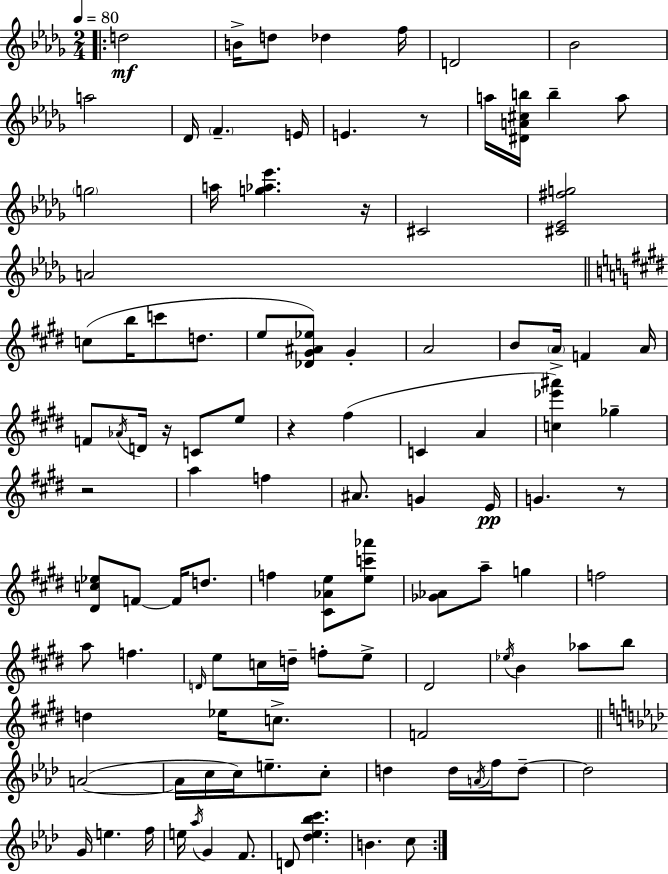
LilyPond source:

{
  \clef treble
  \numericTimeSignature
  \time 2/4
  \key bes \minor
  \tempo 4 = 80
  \repeat volta 2 { \bar ".|:" d''2\mf | b'16-> d''8 des''4 f''16 | d'2 | bes'2 | \break a''2 | des'16 \parenthesize f'4.-- e'16 | e'4. r8 | a''16 <dis' a' cis'' b''>16 b''4-- a''8 | \break \parenthesize g''2 | a''16 <g'' aes'' ees'''>4. r16 | cis'2 | <cis' ees' fis'' g''>2 | \break a'2 | \bar "||" \break \key e \major c''8( b''16 c'''8 d''8. | e''8 <des' gis' ais' ees''>8) gis'4-. | a'2 | b'8 \parenthesize a'16-> f'4 a'16 | \break f'8 \acciaccatura { aes'16 } d'16 r16 c'8 e''8 | r4 fis''4( | c'4 a'4 | <c'' ees''' ais'''>4) ges''4-- | \break r2 | a''4 f''4 | ais'8. g'4 e'16\pp | g'4. r8 | \break <dis' c'' ees''>8 f'8~ f'16 d''8. | f''4 <cis' aes' e''>8 <e'' c''' aes'''>8 | <ges' aes'>8 a''8-- g''4 | f''2 | \break a''8 f''4. | \grace { d'16 } e''8 c''16 d''16-- f''8-. e''8-> | dis'2 | \acciaccatura { ees''16 } b'4 aes''8 b''8 | \break d''4 ees''16 c''8.-> | f'2 | \bar "||" \break \key f \minor a'2~( | a'16 c''16 c''16) e''8.-- c''8-. | d''4 d''16 \acciaccatura { a'16 } f''16 d''8--~ | d''2 | \break g'16 e''4. f''16 | e''16 \acciaccatura { aes''16 } g'4 f'8. | d'8 <des'' ees'' bes'' c'''>4. | b'4. c''8 | \break }
}